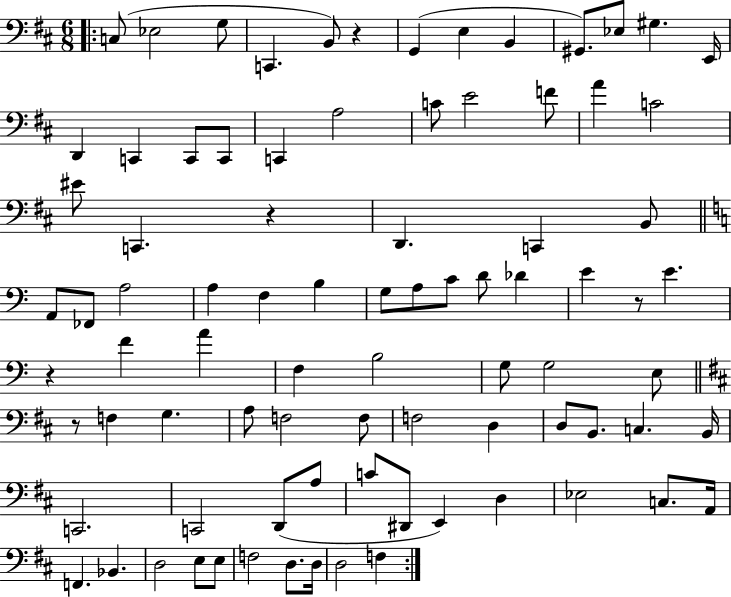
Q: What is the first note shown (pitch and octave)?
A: C3